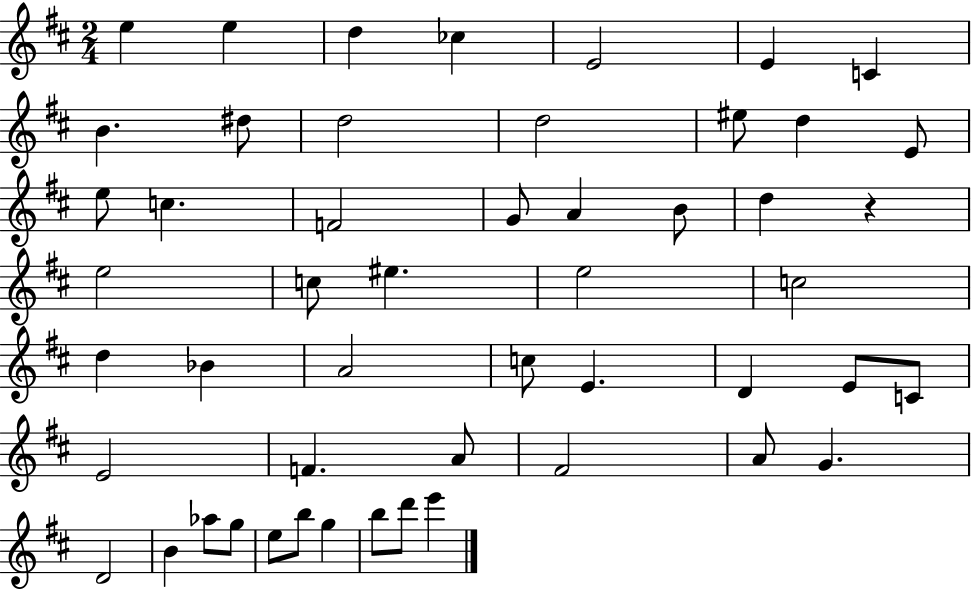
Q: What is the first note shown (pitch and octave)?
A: E5